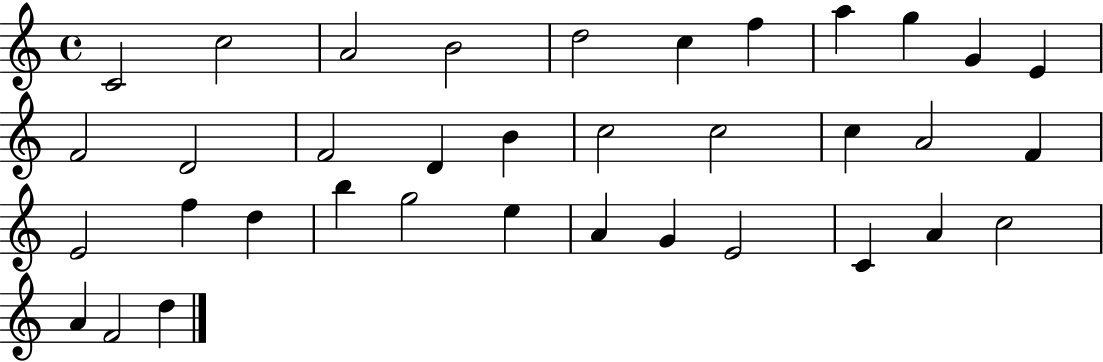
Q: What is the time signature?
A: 4/4